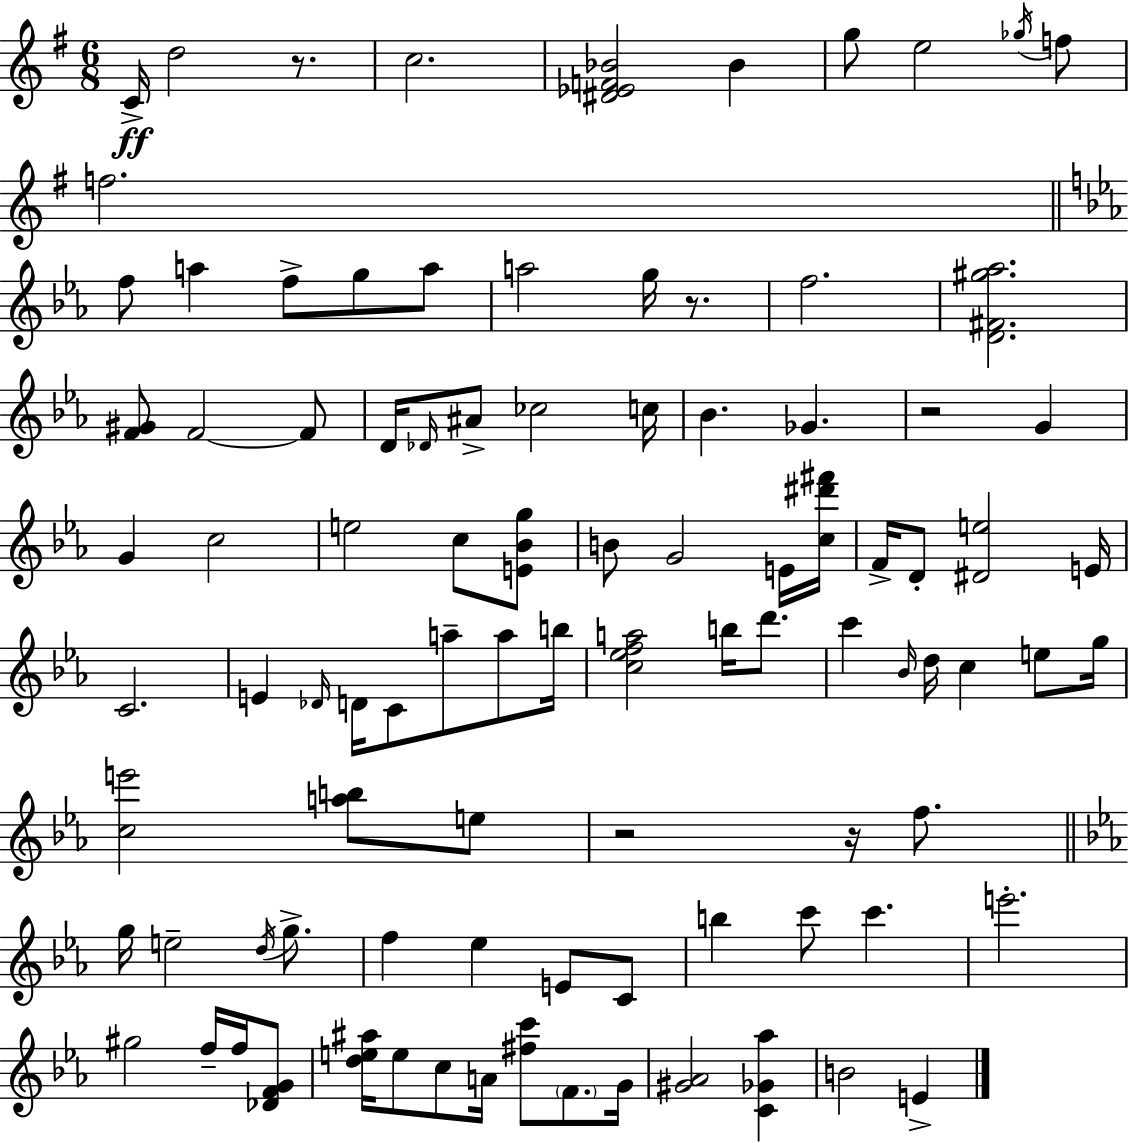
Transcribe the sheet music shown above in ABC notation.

X:1
T:
M:6/8
L:1/8
K:G
!ff!!accent!C/2 d4 z3/2 | c6 | [^D_E=F_B]4 _B2 | g e4 {/_g/2} =f |
=f6 ||
K:Eb
f =a2 !accent!f g =a | =a4 g/2 z3/2 | f6 | [D^F^ga]6 |
[F^G] F4- F | D/2 {_D/2} !accent!^A _c4 =c/2 | B3 _G3 | z4 G2 |
G2 c4 | =e4 c [=EBg] | =B G4 =E/2 [c^d'^f']/2 | !accent!F/2 .D [^D=e]4 =E/2 |
C6 | =E2 {_D/2} =D/2 C !tenuto!=a =a =b/2 | [cef=a]4 =b/2 d'3/2 | c'2 {B/2} d/2 c2 =e g/2 |
[c=e']4 [=a=b] =e | z4 z/2 f3/2 ||
K:Cm
g/2 !tenuto!=e4 {/d/2} !accent!g3/2 | f2 e2 =E C | =b2 c' c'3 | .=e'6 |
^g4 !tenuto!f/2 f/2 [_DF=G] | [d=e^a]/2 =e c =A/2 [^fc'] =F3/2 G/2 | [^GA]4 [C_Ga]2 | =B4 !accent!=E2 |]